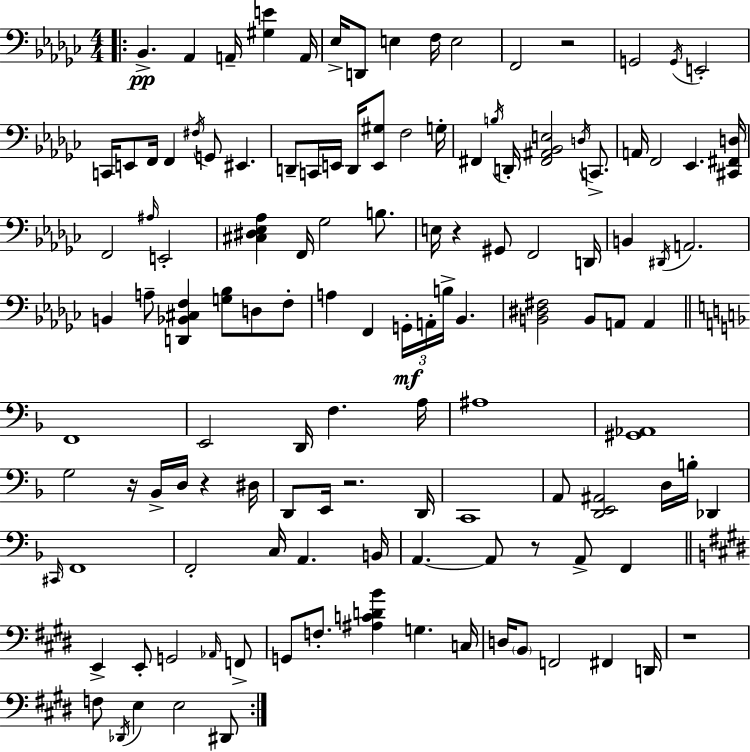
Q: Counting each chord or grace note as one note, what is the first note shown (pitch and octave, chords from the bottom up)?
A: Bb2